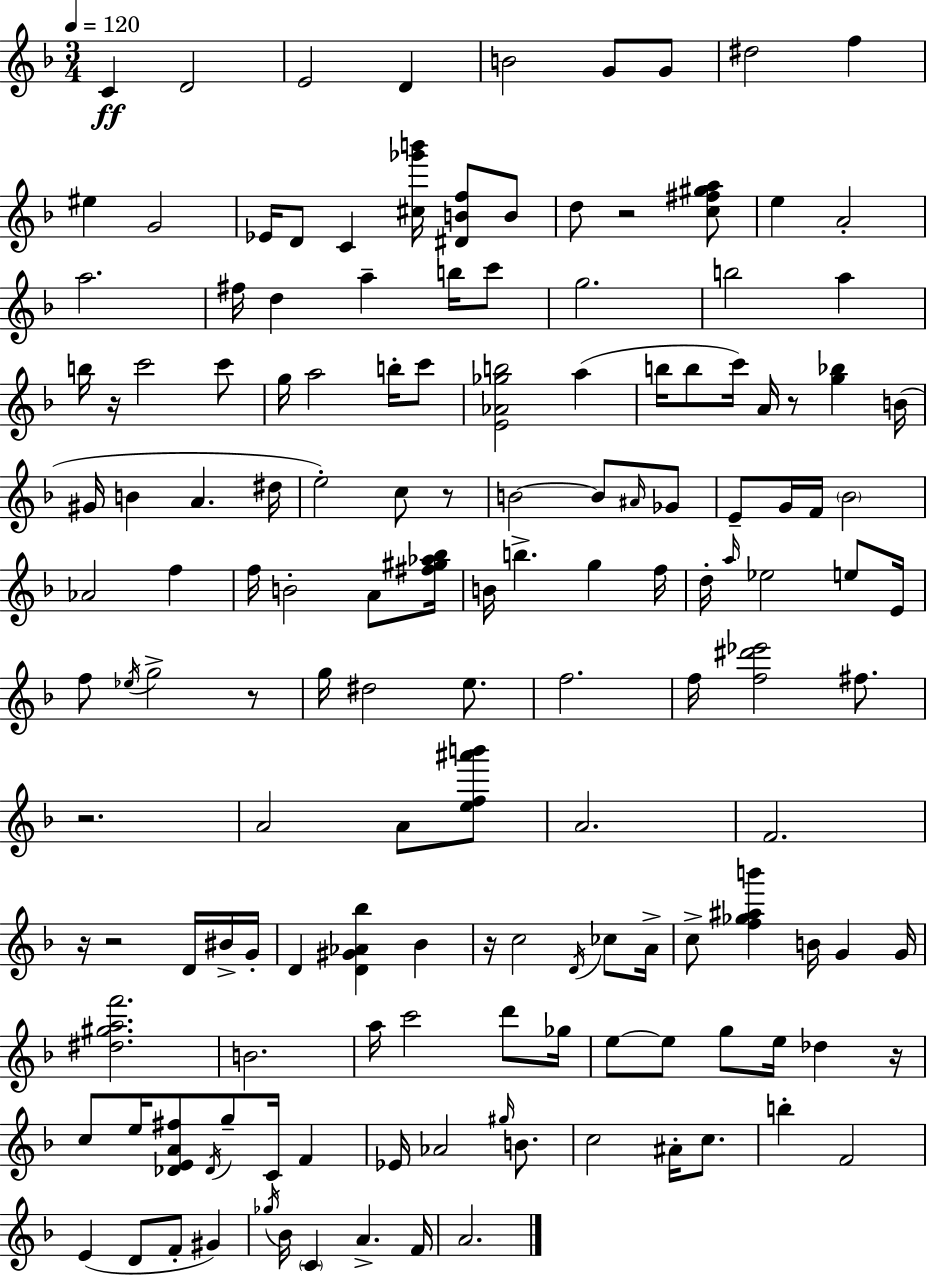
X:1
T:
M:3/4
L:1/8
Q:1/4=120
K:F
!ff!C2 D4 | E4 D2 | =B4 G G | ^d4 f2 |
^e2 G4 | _E/2 D C2 [^c_g'=b']/2 [^D=Bf] =B | d z4 [c^f^ga] | e2 .A4 |
a6 | ^f/2 d2 !tenuto!a2 =b/2 c' | g6 | =b4 a2 |
=b/2 z/2 c'4 c' | g/2 a4 .=b/2 c' | [E_A_g=b]4 (=a2 | =b/2 =b c'/2) A/2 z [g_b]2 (=B/2 |
^G/2 =B2 A3 ^d/2 | .e4) c z | =B4- =B {^A/2} _G | !tenuto!E G/2 F/2 B4 |
_A4 f2 | f/2 .=B4 A [^f^g_a_b]/2 | =B/2 !accent!=b3 g2 f/2 | .d/2 {a/2} _e4 =e =E/2 |
f {/_e/2} !accent!g4 z | g/2 ^d4 e3/2 | f6 | f/2 [f^d'_e']4 ^f3/2 |
z6 | A4 A [ef^a'=b'] | A6 | F6 |
z/2 z4 D/2 !accent!^B/2 .G/2 | D2 [D^G_Ab]2 B2 | z/2 c4 {/D/2} _c !accent!A/2 | !accent!c [f_g^a=b']2 =B/2 =G2 =G/2 |
[^d^gaf']6 | =B6 | a/2 c'4 d' _g/2 | e- e g e/2 _d2 z/2 |
c e/2 [_DEA^f] {/_D/2} !tenuto!g C/2 =F2 | _E/2 _A4 {^g/2} =B3/2 | c4 .^A/2 c3/2 | .=b2 F4 |
(E2 D .F ^G2) | {/_g/2} B/2 C2 !accent!A3 F/2 | A6 |]